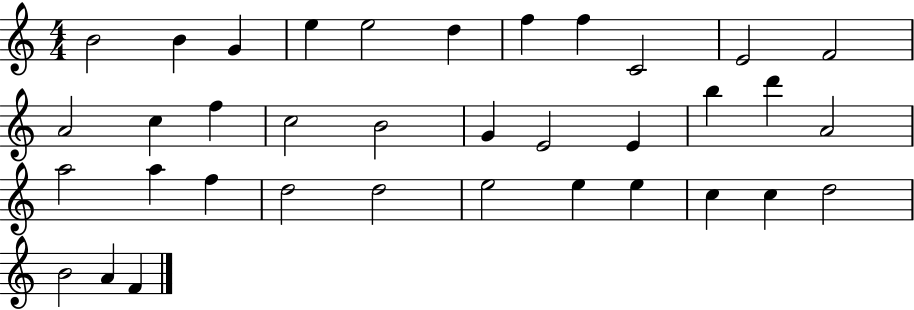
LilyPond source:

{
  \clef treble
  \numericTimeSignature
  \time 4/4
  \key c \major
  b'2 b'4 g'4 | e''4 e''2 d''4 | f''4 f''4 c'2 | e'2 f'2 | \break a'2 c''4 f''4 | c''2 b'2 | g'4 e'2 e'4 | b''4 d'''4 a'2 | \break a''2 a''4 f''4 | d''2 d''2 | e''2 e''4 e''4 | c''4 c''4 d''2 | \break b'2 a'4 f'4 | \bar "|."
}